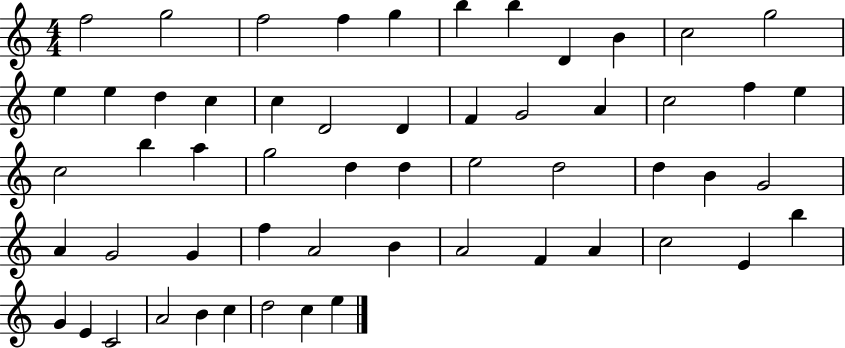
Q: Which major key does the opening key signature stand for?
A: C major